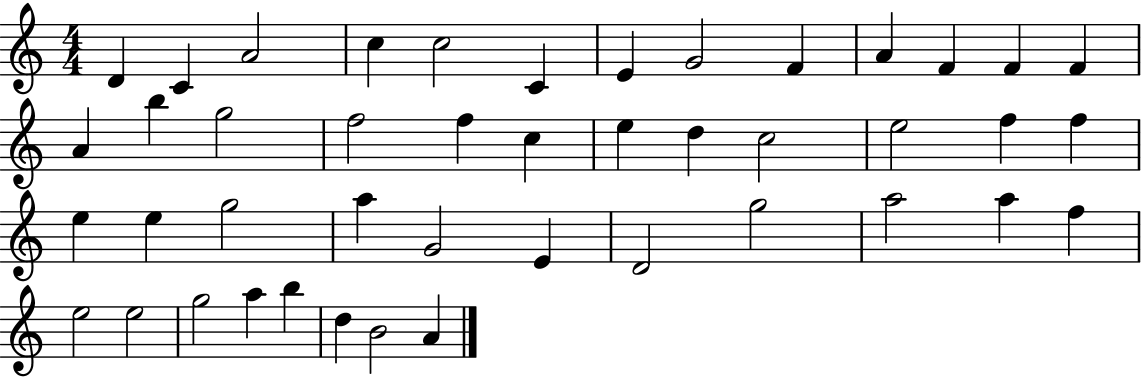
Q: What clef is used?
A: treble